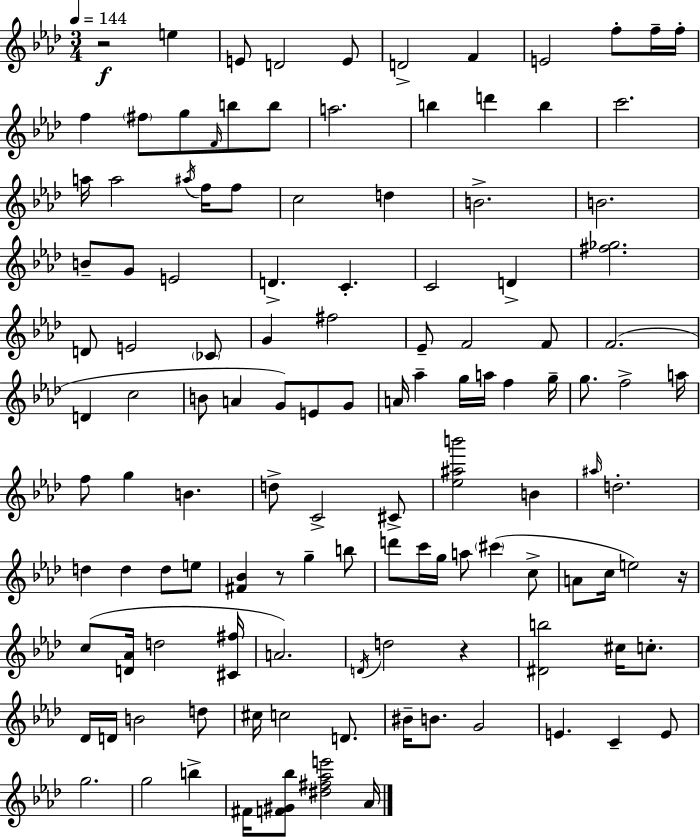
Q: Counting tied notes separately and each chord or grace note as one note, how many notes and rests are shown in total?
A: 123